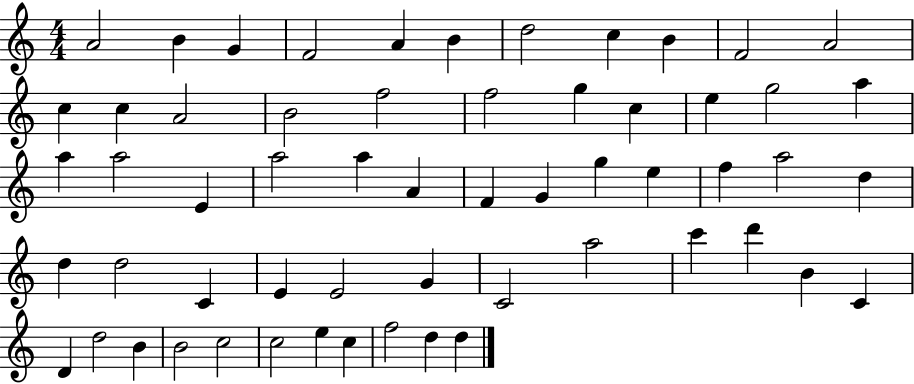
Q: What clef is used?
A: treble